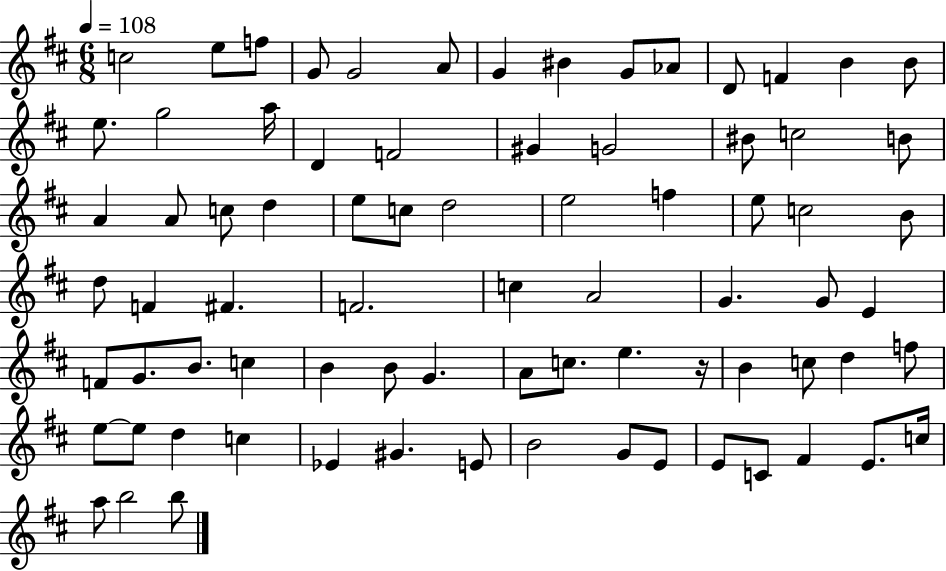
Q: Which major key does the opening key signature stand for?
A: D major